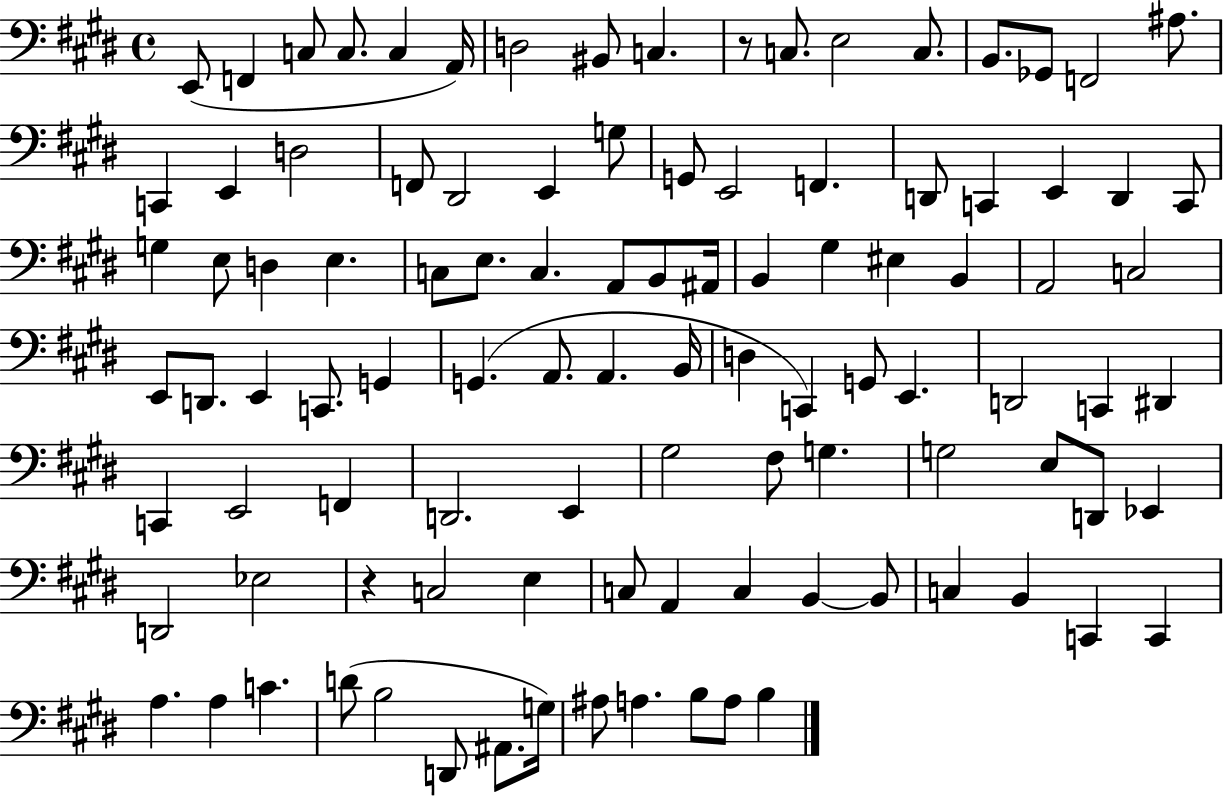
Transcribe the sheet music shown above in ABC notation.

X:1
T:
M:C
L:1/8
K:E clef=bass
(E,, =F,,2 =C, =C,3/2 =C,2 A,,/2) | =D,4 ^B,, =C,3 | z =C,3/2 E,4 =C,3/2 | B,,3/2 _G,, =F,,4 ^A,3/2 |
=C,,2 E,,2 =D,4 | =F,, D,,4 E,,2 =G, | =G,, E,,4 =F,,3 | =D,, =C,,2 E,,2 =D,,2 =C,, |
=G,2 E, =D,2 E,3 | =C, E,3/2 =C,3 A,, B,, ^A,,/2 | B,,2 G,2 ^E,2 B,,2 | A,,4 =C,4 |
E,, =D,,3/2 E,,2 =C,,3/2 =G,,2 | (=G,,3 A,,3/2 A,,3 B,,/2 | =D,2 =C,,2) =G,, E,,3 | =D,,4 =C,,2 ^D,,2 |
=C,,2 E,,4 =F,,2 | =D,,6 E,,2 | G,4 F, =G,3 | =G,4 E, =D,, _E,,2 |
=D,,4 _E,4 | z2 =C,4 E,2 | =C, A,,2 =C,2 B,,2- B,, | =C,2 B,,2 =C,,2 =C,,2 |
A,3 A,2 =C3 | (=D B,4 =D,, ^A,,3/2 =G,/2) | ^A, =A,3 B, =A, B,2 |]